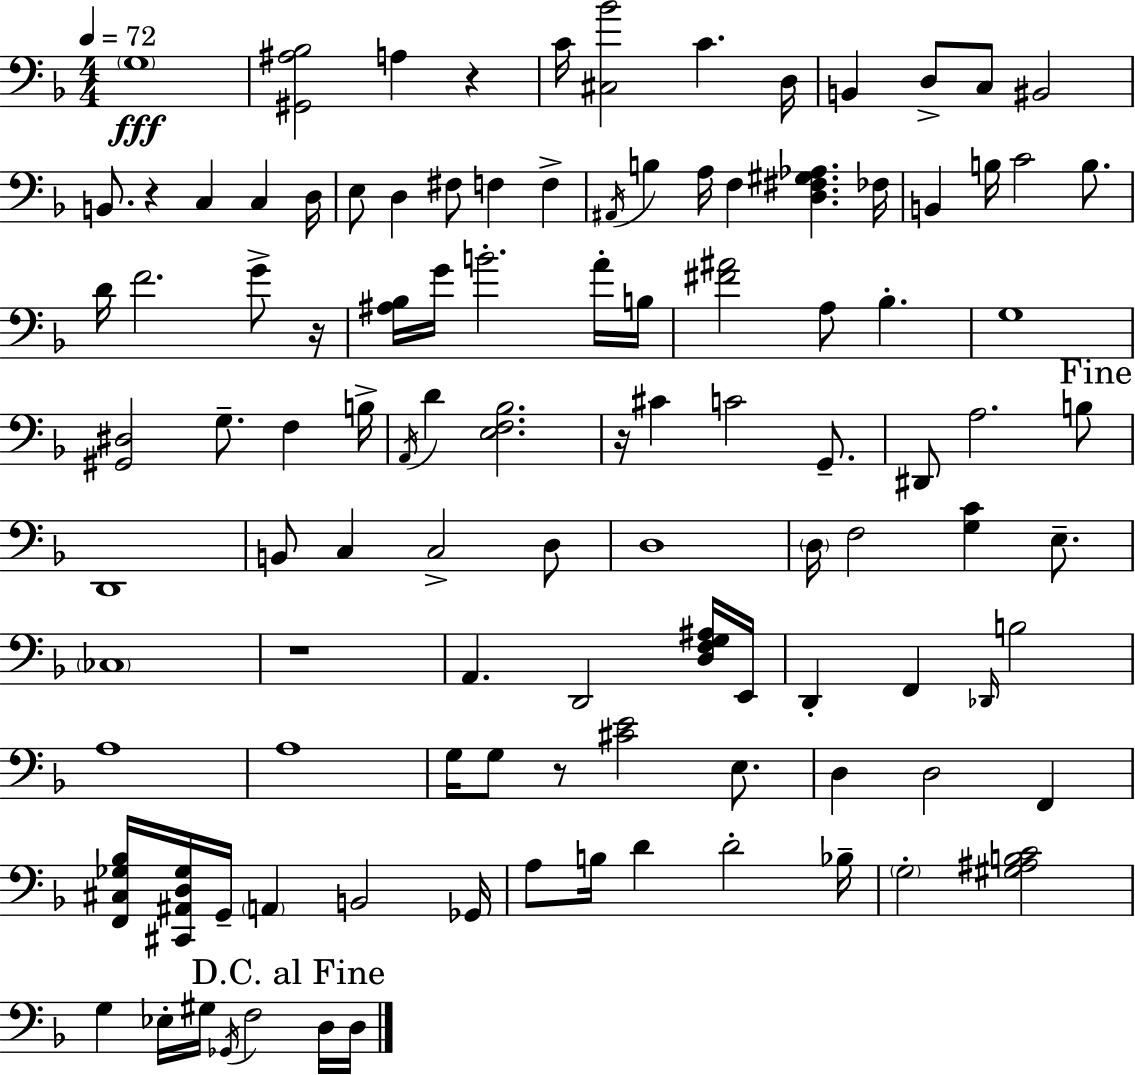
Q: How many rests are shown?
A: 6